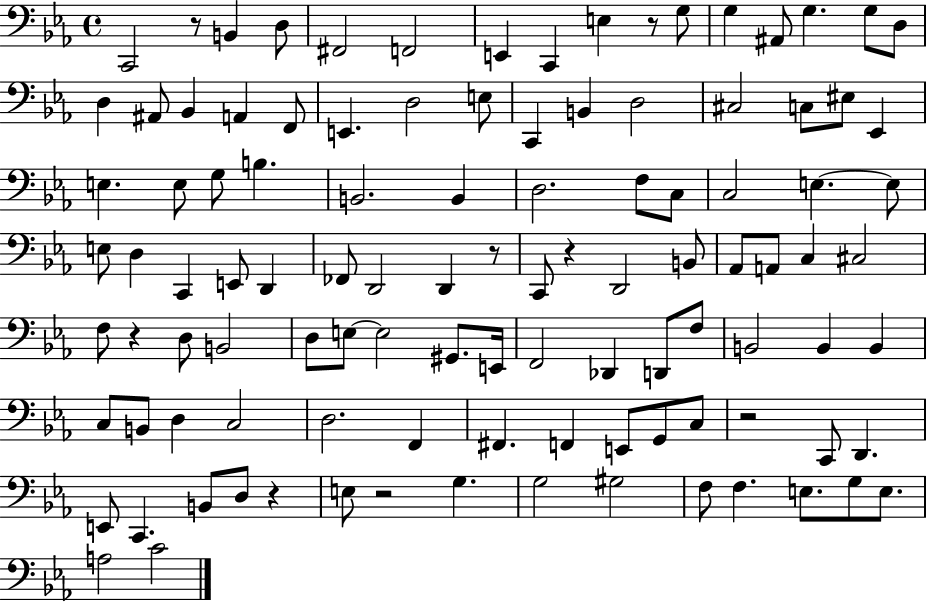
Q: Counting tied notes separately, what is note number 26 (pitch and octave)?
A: C#3